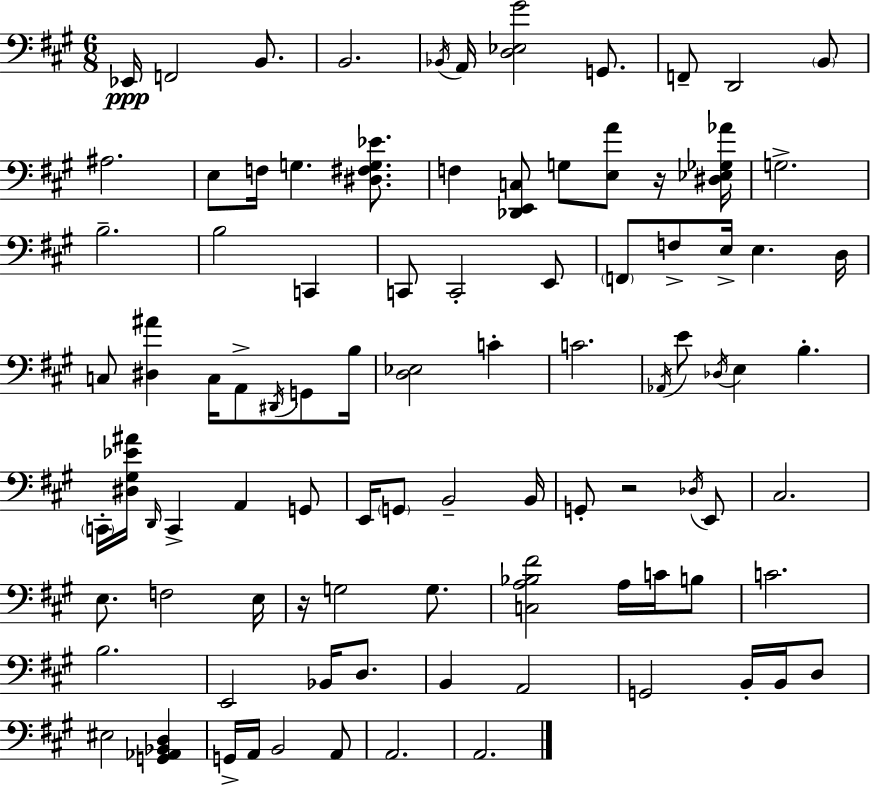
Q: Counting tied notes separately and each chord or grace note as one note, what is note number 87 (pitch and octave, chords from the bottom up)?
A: B2